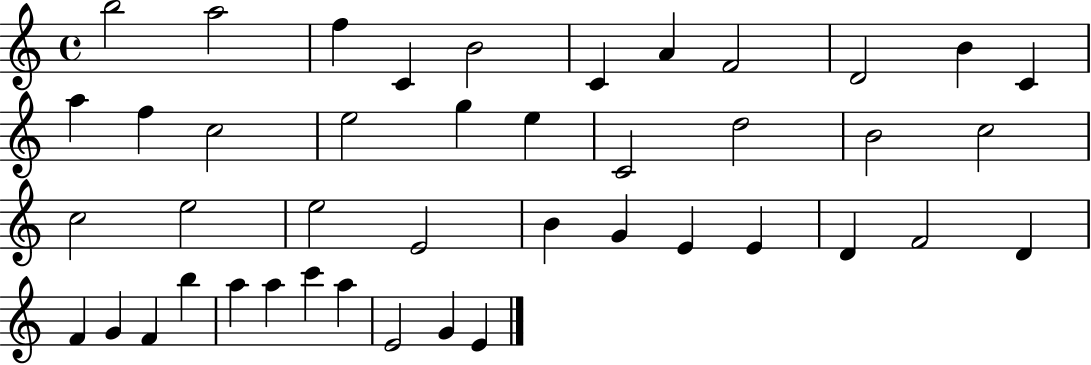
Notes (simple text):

B5/h A5/h F5/q C4/q B4/h C4/q A4/q F4/h D4/h B4/q C4/q A5/q F5/q C5/h E5/h G5/q E5/q C4/h D5/h B4/h C5/h C5/h E5/h E5/h E4/h B4/q G4/q E4/q E4/q D4/q F4/h D4/q F4/q G4/q F4/q B5/q A5/q A5/q C6/q A5/q E4/h G4/q E4/q